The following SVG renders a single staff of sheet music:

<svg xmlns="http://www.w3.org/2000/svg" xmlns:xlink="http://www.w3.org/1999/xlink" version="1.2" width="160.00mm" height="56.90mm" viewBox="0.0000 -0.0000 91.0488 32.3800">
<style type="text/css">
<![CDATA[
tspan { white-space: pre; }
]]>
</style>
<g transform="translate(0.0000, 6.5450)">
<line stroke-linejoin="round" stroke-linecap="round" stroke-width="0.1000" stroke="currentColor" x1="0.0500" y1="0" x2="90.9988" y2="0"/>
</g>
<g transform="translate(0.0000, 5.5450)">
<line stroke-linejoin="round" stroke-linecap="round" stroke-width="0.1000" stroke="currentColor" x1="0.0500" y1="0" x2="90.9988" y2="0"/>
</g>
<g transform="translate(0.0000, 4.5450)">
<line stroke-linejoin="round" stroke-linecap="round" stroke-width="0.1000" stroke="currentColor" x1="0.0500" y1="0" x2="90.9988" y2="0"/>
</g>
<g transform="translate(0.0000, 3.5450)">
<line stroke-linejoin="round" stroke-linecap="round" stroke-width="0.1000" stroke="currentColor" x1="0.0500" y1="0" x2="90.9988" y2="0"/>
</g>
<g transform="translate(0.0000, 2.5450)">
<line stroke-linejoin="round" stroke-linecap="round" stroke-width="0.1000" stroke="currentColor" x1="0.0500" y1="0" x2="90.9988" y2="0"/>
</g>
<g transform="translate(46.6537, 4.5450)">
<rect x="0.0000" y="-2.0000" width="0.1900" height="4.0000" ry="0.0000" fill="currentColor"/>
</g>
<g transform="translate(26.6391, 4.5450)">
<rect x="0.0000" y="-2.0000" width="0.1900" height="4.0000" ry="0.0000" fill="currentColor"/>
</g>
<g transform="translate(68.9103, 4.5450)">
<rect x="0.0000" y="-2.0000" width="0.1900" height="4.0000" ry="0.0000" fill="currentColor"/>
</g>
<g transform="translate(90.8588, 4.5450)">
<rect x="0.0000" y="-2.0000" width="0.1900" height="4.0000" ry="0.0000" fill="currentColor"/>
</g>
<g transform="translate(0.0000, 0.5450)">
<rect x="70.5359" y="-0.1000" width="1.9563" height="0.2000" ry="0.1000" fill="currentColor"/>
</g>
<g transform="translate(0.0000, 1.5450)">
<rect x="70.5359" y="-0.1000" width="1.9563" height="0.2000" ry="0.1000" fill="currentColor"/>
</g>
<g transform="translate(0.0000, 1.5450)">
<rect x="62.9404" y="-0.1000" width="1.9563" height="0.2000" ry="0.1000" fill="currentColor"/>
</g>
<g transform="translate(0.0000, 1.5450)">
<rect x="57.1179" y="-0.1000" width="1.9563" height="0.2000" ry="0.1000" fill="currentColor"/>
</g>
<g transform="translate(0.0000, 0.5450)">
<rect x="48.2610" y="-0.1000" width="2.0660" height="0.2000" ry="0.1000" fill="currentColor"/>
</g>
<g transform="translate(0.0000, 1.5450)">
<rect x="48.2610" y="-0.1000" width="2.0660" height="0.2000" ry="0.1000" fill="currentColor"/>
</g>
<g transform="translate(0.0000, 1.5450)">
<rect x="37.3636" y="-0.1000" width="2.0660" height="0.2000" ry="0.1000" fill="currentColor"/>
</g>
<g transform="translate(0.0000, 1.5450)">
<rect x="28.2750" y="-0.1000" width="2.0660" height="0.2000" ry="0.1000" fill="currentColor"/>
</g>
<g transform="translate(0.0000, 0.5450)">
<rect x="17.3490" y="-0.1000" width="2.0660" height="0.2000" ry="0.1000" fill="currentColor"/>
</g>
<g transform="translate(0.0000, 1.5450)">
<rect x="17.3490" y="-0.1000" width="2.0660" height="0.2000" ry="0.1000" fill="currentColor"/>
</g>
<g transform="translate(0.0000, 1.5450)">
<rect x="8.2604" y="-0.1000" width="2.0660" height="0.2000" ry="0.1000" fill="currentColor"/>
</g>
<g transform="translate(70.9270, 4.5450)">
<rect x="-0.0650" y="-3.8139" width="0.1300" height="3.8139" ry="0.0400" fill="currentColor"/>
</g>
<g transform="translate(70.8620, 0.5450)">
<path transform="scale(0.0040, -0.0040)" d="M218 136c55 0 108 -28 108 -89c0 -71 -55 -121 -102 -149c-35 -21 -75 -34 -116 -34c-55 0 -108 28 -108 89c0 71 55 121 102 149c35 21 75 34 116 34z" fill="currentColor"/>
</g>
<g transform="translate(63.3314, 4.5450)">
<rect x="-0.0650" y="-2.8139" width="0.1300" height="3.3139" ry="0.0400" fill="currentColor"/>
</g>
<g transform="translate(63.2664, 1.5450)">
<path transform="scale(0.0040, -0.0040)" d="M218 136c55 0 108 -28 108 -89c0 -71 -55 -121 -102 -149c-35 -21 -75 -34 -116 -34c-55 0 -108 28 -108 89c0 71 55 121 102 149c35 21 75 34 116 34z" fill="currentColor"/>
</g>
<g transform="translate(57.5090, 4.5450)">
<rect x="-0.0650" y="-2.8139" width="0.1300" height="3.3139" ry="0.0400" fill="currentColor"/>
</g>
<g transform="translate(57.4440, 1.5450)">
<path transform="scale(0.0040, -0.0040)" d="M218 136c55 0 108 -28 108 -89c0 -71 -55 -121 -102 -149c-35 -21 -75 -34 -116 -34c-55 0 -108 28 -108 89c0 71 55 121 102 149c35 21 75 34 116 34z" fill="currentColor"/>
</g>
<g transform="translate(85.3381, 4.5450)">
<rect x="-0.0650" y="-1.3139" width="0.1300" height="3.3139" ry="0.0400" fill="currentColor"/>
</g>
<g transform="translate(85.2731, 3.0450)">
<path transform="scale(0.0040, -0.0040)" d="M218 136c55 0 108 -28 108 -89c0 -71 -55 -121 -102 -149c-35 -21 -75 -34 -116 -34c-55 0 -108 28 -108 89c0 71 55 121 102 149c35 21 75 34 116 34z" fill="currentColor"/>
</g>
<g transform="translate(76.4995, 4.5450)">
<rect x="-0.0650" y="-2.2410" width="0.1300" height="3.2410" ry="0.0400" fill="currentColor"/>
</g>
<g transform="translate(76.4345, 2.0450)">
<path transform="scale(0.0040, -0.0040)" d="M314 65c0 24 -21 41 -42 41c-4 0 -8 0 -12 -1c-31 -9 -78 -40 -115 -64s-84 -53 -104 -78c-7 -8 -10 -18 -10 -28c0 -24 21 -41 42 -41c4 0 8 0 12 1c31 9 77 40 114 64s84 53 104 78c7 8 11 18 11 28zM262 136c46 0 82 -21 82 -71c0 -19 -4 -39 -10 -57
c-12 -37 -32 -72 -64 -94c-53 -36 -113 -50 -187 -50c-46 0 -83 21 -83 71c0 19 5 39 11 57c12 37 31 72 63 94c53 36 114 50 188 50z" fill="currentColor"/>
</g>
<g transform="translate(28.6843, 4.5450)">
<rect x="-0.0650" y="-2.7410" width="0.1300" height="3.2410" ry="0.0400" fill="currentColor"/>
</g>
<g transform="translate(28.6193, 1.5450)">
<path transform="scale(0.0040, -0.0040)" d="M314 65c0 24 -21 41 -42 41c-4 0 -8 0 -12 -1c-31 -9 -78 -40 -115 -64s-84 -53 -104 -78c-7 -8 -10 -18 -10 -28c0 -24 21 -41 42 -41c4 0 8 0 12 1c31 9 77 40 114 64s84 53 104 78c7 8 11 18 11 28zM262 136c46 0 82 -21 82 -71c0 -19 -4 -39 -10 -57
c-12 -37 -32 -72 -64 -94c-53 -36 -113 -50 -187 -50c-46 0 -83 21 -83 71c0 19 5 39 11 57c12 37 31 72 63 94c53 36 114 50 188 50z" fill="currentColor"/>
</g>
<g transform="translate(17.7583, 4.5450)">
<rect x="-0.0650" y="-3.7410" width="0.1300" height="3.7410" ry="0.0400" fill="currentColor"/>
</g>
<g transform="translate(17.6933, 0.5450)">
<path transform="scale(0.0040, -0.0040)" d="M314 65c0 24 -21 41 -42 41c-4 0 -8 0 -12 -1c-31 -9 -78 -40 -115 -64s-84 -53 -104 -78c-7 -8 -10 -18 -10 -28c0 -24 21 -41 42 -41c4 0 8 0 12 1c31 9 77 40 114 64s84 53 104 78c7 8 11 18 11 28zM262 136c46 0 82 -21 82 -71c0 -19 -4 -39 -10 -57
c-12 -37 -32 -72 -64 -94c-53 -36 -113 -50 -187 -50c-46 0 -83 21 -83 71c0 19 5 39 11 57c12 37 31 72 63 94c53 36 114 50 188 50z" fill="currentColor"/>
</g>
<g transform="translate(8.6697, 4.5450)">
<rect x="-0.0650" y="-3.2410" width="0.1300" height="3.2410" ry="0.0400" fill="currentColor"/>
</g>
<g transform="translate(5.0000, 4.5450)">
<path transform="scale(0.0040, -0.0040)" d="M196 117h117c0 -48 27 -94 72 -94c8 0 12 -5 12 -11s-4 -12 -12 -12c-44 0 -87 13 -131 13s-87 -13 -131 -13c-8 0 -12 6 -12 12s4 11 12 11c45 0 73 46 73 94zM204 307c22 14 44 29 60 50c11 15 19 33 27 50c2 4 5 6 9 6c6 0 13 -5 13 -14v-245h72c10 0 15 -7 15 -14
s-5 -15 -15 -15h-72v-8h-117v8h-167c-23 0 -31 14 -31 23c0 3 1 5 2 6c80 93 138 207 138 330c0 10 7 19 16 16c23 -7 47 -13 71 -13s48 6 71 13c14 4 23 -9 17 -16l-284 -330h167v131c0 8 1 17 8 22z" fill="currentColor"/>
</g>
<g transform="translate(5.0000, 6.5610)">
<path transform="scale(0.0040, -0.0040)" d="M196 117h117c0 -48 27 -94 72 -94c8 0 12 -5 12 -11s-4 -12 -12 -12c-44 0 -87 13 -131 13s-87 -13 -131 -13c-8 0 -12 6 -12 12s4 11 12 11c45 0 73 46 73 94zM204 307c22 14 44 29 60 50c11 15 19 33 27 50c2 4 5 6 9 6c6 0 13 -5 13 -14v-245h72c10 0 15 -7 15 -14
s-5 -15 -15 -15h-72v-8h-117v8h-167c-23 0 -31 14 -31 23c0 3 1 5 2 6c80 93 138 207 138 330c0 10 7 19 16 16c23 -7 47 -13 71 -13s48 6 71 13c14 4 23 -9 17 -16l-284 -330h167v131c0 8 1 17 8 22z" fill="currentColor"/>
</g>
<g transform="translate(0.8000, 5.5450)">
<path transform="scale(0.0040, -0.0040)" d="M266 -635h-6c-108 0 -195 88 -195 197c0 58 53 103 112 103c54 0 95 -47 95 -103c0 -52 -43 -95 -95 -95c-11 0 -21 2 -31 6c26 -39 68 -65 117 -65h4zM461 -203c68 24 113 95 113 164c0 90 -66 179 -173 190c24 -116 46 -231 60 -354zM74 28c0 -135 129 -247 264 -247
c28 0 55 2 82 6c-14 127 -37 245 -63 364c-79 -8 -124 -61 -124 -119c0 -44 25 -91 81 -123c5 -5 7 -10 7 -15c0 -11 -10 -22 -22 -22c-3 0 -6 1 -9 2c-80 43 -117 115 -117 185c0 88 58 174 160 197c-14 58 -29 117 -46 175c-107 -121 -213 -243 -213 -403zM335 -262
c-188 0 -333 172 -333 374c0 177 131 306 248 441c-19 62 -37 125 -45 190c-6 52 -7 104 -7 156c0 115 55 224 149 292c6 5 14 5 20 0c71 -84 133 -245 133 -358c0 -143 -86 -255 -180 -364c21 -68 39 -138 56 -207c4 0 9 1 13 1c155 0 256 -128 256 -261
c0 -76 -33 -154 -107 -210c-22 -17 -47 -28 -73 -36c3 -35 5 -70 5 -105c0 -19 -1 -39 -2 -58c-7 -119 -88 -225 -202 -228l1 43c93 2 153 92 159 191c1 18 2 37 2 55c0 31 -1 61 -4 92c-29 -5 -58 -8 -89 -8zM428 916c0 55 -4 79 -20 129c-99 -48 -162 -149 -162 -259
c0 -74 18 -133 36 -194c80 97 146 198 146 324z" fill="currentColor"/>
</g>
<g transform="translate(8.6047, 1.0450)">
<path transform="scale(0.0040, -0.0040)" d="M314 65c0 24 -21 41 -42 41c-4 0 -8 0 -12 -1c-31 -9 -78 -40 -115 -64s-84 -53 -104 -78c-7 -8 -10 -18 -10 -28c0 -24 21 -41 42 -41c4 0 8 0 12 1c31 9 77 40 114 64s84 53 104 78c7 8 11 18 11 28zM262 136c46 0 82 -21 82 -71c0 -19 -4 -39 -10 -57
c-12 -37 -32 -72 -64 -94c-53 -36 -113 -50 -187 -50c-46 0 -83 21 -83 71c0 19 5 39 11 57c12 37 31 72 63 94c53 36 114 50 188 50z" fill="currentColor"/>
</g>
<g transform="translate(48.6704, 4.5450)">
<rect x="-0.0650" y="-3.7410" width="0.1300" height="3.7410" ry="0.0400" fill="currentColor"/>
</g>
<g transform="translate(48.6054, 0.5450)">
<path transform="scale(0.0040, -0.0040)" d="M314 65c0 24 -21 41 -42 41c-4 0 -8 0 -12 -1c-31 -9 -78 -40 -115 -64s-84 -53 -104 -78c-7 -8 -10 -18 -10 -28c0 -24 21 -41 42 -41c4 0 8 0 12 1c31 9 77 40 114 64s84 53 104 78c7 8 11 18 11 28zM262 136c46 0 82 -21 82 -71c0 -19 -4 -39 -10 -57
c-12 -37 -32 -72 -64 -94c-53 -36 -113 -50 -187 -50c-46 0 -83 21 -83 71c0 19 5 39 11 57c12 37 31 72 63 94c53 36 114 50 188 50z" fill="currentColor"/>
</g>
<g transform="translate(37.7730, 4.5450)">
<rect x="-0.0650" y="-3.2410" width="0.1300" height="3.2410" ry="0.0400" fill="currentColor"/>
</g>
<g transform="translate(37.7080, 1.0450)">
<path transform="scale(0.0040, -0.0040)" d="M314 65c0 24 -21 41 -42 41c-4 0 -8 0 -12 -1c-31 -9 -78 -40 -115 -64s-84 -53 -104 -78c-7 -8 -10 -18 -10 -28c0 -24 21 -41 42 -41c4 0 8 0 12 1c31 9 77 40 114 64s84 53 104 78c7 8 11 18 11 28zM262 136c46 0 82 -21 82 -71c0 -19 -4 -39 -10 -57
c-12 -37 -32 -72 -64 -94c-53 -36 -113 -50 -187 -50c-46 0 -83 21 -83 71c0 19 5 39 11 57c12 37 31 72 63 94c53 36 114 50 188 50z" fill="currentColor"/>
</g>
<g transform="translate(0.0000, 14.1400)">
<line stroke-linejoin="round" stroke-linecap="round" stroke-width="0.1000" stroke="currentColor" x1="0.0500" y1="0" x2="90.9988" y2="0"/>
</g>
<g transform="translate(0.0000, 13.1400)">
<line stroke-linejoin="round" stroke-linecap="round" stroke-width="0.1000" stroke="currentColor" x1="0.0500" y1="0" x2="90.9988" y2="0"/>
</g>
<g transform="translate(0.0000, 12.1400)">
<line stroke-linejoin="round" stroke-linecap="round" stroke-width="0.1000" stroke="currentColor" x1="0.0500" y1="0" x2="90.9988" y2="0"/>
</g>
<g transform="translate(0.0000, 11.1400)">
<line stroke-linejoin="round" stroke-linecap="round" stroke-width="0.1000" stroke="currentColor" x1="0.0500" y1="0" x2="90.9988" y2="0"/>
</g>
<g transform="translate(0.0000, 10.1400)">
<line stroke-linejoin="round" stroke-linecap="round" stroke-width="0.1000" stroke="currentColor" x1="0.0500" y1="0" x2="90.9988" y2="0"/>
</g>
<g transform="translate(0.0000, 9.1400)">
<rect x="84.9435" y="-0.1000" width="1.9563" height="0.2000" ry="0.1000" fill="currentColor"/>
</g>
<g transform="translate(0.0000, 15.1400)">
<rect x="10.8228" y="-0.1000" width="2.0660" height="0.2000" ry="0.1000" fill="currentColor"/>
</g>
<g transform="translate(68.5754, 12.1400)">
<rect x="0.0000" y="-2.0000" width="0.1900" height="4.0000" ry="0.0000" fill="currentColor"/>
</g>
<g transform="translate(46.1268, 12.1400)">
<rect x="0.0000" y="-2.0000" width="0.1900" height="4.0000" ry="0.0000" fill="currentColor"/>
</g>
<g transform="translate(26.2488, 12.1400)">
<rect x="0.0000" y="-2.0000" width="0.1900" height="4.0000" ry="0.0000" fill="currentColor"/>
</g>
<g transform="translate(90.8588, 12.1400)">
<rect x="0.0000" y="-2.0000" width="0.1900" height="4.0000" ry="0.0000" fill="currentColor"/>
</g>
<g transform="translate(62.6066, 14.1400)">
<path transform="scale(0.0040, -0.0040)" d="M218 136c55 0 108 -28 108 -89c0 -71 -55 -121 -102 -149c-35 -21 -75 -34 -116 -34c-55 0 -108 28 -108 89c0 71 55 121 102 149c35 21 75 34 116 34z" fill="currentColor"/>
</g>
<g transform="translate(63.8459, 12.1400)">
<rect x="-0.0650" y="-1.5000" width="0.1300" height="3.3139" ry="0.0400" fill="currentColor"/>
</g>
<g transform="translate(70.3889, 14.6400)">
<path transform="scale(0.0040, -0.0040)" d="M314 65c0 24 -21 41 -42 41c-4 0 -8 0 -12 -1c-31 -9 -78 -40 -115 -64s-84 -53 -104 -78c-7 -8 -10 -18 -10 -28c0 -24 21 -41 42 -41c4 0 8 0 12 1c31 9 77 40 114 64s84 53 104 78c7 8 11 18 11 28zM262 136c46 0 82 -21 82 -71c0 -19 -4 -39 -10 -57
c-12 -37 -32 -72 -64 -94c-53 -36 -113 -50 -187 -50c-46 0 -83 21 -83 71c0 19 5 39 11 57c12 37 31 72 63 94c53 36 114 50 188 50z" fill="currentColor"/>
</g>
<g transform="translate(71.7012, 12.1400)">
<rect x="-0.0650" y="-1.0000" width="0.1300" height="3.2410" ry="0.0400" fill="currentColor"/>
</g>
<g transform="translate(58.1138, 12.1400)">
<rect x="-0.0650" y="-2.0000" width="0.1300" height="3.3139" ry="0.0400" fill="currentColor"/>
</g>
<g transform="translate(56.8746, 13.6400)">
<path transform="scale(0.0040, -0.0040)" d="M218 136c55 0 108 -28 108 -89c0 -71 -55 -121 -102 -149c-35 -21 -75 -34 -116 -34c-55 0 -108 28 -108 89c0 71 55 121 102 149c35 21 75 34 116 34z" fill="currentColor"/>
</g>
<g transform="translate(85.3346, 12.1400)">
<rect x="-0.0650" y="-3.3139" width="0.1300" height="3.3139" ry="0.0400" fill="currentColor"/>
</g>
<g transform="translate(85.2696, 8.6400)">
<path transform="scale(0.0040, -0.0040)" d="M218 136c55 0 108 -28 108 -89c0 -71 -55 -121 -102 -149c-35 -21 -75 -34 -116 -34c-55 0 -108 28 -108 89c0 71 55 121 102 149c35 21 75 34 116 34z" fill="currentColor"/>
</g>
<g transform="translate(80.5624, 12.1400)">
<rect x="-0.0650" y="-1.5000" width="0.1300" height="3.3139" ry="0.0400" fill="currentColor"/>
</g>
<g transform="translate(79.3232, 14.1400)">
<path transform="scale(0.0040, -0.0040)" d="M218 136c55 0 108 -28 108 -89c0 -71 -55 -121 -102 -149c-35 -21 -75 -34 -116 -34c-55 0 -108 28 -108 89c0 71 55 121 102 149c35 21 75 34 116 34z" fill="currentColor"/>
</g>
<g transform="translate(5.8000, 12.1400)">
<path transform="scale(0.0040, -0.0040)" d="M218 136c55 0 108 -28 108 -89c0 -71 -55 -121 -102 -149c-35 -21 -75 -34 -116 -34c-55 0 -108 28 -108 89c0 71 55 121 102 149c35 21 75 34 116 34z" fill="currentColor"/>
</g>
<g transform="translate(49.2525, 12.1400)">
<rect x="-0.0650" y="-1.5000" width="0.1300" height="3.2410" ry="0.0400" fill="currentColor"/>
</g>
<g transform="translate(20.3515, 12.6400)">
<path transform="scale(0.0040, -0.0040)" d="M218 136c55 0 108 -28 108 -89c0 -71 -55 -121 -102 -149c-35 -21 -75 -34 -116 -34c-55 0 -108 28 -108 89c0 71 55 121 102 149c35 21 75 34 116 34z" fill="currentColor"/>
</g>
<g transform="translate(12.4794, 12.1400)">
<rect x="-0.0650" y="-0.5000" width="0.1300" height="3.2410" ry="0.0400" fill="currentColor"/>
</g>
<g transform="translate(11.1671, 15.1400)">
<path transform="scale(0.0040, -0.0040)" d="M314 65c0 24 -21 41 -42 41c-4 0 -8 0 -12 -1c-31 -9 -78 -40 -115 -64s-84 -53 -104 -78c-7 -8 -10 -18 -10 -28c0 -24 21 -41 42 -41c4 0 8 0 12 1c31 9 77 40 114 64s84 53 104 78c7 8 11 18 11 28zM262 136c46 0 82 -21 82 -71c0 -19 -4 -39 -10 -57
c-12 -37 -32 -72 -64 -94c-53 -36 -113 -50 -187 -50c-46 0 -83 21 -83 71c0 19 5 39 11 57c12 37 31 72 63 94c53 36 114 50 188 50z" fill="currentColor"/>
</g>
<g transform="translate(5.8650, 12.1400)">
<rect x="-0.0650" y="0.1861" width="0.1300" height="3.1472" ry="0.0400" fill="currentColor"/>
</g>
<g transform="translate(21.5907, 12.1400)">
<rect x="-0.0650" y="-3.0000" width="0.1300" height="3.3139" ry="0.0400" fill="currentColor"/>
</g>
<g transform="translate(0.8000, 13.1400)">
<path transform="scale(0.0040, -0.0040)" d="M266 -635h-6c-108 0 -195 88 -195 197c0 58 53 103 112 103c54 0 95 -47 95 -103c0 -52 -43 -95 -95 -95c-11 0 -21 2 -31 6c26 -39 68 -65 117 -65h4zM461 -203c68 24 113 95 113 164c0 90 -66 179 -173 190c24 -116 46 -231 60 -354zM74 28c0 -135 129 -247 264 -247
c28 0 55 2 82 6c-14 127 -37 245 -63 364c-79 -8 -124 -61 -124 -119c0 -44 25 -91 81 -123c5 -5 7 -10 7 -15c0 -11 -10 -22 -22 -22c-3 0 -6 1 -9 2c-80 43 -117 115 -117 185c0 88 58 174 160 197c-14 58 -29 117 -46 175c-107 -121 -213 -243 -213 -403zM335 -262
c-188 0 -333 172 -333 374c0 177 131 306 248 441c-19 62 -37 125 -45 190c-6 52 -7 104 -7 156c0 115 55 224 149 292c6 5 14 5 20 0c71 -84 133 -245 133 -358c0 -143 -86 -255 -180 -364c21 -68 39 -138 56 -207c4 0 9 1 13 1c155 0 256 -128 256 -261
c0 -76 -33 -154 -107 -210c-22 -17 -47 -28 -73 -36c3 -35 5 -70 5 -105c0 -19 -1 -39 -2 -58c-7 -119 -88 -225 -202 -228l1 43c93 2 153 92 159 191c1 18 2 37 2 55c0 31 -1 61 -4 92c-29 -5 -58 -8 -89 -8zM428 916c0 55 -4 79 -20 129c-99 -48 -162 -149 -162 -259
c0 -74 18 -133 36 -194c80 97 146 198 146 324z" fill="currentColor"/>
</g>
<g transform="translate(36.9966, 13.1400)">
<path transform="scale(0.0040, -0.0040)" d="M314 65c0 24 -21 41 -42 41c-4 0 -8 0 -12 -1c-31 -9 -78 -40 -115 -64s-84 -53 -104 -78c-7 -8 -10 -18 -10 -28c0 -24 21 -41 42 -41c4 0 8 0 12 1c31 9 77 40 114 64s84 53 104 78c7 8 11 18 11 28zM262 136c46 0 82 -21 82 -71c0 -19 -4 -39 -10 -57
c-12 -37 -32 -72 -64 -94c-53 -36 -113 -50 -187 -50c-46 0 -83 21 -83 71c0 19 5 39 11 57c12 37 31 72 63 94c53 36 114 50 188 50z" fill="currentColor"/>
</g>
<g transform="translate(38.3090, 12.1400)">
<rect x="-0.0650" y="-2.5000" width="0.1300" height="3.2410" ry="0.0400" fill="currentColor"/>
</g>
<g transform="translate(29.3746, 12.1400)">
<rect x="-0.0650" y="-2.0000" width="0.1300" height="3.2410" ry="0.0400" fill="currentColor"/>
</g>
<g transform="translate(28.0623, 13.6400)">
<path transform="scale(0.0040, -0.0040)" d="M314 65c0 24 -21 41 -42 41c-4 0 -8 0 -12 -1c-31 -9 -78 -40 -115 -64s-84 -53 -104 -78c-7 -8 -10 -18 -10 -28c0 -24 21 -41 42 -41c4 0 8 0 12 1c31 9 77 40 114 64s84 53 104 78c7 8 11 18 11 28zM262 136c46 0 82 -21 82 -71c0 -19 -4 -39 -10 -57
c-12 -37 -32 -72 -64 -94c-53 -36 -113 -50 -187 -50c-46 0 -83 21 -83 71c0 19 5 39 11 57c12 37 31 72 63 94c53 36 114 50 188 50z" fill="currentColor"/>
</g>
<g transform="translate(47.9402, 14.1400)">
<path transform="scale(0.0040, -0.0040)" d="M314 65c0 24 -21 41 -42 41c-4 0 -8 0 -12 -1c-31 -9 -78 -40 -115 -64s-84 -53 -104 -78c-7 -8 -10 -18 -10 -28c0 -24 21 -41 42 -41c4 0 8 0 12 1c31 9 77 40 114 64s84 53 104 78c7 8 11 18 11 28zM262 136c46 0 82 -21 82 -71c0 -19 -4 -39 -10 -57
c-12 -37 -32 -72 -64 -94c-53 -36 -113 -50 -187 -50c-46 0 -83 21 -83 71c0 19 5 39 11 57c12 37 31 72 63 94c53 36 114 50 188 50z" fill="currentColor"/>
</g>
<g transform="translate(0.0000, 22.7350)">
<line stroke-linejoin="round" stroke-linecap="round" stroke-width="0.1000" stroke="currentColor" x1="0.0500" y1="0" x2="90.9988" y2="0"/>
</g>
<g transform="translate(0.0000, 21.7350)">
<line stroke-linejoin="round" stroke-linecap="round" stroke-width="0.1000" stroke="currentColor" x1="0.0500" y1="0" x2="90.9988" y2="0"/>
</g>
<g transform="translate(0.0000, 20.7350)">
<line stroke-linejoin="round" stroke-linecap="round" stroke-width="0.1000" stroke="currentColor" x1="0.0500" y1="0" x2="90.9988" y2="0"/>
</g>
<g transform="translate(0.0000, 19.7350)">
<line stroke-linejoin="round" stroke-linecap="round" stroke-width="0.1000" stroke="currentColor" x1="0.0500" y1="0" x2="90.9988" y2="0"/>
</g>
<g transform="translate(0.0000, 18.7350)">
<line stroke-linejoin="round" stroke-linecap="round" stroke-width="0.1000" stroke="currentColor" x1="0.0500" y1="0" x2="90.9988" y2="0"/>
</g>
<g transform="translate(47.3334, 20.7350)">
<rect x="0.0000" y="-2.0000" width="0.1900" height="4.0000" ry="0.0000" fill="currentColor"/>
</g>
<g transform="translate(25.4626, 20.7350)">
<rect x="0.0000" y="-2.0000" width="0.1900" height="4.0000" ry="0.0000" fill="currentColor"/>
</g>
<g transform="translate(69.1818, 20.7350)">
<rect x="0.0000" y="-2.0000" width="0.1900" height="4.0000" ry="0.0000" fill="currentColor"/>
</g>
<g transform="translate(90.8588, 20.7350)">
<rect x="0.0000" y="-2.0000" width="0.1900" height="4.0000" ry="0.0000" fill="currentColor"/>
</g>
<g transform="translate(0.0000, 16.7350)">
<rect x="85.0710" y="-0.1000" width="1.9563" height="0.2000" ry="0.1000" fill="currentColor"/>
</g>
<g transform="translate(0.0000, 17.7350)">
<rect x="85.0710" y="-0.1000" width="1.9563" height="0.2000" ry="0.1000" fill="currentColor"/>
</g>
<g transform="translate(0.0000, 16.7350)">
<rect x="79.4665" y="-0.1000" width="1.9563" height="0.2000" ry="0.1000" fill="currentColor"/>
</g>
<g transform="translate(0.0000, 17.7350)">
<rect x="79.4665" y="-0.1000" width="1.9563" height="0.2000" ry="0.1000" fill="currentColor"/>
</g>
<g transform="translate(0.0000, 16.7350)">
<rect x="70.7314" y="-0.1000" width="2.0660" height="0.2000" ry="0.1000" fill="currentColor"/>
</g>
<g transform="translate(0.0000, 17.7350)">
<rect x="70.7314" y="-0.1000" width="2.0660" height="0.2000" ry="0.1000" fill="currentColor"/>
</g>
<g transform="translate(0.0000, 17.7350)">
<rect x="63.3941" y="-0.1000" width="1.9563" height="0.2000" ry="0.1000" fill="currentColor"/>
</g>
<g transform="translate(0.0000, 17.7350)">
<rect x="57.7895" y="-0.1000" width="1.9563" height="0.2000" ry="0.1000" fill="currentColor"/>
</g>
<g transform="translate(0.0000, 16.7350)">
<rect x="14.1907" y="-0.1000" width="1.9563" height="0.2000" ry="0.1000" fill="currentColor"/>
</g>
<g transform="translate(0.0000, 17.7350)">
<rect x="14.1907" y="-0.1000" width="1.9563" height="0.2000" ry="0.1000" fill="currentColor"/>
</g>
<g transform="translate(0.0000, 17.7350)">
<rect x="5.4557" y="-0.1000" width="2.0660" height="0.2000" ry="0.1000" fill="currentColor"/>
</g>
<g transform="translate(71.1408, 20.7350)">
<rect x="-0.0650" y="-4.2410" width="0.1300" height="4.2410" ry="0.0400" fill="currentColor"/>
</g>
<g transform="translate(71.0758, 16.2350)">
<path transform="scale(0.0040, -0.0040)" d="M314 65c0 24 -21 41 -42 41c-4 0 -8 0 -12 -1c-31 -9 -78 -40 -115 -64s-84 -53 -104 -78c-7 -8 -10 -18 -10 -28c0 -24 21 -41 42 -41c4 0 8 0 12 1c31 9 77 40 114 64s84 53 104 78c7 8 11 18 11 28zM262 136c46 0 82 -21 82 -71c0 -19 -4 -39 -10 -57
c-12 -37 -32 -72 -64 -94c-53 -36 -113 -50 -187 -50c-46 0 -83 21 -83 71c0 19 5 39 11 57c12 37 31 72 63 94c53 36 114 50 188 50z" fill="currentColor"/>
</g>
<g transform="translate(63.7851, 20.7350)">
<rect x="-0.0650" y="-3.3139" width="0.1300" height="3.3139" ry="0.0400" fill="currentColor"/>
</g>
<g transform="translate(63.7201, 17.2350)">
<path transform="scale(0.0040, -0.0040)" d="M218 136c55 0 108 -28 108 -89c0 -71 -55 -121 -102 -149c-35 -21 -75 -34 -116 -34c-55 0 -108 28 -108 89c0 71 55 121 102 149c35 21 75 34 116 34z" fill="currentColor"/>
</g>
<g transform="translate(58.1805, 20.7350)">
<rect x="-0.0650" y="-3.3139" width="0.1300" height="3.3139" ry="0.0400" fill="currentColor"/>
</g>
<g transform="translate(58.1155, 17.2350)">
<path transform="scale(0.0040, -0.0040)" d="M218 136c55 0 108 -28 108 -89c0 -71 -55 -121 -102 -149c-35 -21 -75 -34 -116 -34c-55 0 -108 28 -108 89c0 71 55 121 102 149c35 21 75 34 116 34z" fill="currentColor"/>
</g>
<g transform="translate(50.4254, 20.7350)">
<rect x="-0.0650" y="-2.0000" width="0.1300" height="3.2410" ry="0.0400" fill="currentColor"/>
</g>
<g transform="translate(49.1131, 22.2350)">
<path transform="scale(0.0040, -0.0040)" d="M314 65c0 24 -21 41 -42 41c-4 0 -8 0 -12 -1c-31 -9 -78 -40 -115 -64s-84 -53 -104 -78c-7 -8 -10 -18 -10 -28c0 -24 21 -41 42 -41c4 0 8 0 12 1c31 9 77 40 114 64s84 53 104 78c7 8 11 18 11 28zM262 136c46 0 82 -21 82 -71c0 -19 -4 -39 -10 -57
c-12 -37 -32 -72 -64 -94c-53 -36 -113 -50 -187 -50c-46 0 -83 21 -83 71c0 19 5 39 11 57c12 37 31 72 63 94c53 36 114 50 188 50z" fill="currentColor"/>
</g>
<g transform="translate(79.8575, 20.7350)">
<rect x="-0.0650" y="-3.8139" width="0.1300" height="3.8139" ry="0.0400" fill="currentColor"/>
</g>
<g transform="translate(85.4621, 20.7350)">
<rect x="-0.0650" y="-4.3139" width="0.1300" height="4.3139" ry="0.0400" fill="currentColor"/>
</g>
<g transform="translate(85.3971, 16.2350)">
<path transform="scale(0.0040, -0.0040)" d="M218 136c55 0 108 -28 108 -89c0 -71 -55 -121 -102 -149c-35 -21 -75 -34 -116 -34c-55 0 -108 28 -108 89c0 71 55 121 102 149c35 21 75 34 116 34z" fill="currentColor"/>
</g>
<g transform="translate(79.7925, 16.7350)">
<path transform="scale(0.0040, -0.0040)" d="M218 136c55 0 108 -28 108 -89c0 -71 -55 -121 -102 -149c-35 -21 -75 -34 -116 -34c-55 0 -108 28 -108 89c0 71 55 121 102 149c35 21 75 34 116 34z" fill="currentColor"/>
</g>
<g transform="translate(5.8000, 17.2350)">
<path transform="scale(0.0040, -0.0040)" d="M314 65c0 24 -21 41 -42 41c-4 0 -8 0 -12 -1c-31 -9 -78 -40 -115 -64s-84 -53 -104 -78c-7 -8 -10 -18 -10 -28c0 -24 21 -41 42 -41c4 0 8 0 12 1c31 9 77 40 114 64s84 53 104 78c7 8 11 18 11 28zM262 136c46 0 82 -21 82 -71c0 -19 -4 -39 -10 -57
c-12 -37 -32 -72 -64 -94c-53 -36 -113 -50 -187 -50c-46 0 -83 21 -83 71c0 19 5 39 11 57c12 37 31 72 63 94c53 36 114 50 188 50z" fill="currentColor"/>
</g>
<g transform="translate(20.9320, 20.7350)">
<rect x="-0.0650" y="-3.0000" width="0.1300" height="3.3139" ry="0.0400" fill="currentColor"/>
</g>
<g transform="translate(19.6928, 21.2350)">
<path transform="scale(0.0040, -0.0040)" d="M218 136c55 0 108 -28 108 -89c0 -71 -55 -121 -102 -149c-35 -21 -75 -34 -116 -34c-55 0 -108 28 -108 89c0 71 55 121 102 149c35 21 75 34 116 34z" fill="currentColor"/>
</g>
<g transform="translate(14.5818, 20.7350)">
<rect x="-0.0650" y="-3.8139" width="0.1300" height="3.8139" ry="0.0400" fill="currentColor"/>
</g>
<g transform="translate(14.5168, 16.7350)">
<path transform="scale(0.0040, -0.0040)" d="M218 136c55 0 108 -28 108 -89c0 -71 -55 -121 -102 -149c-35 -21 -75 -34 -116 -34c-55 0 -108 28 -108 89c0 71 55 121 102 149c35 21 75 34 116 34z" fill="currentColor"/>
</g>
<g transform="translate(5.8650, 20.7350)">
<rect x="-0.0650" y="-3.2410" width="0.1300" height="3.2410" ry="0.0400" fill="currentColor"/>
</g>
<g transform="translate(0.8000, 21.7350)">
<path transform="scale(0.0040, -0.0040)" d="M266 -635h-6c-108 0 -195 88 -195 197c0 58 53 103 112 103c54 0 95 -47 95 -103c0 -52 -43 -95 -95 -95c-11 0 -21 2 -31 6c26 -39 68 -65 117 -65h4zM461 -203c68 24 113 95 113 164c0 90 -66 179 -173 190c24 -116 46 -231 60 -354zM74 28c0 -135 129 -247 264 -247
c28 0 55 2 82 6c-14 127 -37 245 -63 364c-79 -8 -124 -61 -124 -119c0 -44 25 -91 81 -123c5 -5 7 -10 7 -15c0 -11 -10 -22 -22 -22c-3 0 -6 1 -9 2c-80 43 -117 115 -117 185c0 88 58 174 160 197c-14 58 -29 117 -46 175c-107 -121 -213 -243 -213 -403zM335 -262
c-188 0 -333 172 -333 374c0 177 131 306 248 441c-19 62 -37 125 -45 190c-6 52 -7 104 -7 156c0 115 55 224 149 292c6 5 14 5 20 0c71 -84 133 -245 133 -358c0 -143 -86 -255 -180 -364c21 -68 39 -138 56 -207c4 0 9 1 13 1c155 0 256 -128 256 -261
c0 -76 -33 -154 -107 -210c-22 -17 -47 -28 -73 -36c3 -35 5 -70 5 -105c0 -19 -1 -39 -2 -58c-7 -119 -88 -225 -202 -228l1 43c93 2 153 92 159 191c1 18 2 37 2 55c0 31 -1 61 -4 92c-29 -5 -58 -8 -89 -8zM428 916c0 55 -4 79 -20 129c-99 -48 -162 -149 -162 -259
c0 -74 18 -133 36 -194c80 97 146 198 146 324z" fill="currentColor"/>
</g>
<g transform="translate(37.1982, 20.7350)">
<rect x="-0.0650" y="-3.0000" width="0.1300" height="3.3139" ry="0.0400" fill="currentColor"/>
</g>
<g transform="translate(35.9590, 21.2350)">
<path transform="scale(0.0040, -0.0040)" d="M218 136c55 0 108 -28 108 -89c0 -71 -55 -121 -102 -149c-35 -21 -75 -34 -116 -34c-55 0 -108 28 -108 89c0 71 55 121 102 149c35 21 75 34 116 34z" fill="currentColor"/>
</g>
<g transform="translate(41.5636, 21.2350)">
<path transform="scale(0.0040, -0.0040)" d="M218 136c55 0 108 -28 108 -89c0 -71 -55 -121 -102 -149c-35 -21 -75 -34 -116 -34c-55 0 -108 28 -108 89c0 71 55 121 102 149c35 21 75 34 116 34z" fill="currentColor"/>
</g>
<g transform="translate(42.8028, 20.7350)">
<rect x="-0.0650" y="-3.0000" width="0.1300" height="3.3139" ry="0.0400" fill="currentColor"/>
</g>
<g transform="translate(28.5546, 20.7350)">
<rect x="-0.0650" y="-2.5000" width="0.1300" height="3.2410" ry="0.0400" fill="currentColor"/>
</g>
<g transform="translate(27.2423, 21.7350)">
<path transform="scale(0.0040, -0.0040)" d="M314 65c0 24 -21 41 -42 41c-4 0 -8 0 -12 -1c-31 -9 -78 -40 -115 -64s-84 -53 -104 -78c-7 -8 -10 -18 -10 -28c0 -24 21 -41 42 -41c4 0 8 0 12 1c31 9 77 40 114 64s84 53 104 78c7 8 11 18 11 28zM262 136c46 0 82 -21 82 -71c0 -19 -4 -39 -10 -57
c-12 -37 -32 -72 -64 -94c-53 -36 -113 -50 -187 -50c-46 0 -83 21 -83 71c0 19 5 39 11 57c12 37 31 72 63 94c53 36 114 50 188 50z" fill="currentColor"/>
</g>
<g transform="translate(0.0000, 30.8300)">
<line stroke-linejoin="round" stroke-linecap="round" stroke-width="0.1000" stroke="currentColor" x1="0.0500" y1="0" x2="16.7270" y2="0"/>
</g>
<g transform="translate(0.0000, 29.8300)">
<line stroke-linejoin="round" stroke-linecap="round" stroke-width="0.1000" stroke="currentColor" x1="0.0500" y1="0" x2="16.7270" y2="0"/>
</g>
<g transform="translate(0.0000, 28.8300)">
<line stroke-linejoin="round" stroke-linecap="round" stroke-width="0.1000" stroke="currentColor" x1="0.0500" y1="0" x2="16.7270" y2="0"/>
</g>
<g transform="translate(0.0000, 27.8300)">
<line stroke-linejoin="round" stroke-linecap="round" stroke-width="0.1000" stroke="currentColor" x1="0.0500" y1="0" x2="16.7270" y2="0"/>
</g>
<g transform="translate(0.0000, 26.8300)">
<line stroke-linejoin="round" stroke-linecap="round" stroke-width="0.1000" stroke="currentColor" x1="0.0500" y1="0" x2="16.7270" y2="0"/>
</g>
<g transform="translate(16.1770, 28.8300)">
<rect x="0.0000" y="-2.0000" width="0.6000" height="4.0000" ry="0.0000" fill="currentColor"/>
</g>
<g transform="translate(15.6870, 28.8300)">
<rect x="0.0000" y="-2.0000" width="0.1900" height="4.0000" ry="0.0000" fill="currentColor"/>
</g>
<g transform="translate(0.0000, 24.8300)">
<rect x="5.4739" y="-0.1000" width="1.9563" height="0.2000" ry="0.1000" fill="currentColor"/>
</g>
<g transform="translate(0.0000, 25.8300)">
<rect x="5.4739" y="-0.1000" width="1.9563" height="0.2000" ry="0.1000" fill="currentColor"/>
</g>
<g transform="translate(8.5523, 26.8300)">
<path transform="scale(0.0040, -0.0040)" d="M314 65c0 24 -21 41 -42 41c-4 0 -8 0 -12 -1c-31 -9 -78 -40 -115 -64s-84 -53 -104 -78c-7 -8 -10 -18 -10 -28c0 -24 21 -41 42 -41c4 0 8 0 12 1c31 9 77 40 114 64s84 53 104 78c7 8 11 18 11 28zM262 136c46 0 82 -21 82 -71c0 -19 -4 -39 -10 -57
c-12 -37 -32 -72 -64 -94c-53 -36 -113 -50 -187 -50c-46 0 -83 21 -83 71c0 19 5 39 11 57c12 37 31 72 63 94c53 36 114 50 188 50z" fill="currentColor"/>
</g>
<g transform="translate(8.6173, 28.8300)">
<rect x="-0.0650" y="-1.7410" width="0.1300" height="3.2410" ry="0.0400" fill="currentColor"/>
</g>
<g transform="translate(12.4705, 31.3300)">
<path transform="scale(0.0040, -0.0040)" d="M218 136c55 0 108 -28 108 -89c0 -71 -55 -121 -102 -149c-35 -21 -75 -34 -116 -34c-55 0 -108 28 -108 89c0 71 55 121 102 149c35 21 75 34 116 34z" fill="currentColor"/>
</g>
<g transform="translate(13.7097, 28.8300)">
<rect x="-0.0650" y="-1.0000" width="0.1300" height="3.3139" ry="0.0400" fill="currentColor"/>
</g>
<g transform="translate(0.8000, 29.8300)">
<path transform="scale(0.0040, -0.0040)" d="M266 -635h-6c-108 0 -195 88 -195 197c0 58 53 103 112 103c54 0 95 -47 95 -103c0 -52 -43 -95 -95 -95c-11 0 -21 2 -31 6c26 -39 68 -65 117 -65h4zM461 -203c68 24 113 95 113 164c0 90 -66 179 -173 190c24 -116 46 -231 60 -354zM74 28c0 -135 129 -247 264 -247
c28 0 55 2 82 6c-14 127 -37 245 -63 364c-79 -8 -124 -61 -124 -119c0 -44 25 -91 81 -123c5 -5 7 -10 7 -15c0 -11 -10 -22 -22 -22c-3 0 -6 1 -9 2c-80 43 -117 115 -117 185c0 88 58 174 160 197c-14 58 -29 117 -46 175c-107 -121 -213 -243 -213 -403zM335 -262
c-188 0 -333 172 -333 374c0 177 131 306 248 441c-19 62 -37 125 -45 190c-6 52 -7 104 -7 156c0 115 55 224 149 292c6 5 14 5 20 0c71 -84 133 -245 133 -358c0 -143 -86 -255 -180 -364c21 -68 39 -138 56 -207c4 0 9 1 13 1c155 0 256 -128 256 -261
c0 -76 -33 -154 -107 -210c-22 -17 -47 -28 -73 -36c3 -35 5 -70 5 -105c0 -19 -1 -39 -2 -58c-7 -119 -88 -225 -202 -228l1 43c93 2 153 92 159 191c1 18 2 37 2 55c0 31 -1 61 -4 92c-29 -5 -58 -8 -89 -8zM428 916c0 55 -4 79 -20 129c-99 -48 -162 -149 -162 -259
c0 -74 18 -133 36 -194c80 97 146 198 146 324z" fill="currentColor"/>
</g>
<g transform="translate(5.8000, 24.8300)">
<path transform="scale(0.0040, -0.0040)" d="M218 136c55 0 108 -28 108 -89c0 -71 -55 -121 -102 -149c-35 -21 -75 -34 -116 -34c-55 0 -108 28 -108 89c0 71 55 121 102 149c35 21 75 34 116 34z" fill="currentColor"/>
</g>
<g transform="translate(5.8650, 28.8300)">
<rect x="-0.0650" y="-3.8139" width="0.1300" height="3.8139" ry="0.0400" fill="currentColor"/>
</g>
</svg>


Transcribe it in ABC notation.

X:1
T:
M:4/4
L:1/8
K:C
b4 c'4 | a4 b4 | c'4 a2 a2 | c'2 g4 e2 |
B2 C4 A2 | F4 G4 | E4 F2 E2 | D4 E2 b2 |
b4 c'2 A2 | G4 A2 A2 | F4 b2 b2 | d'4 c'2 d'2 |
c'2 f4 D2 |]